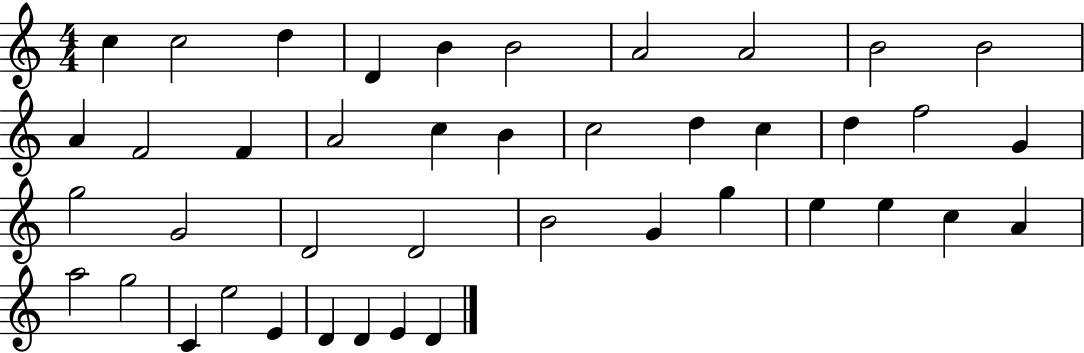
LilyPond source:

{
  \clef treble
  \numericTimeSignature
  \time 4/4
  \key c \major
  c''4 c''2 d''4 | d'4 b'4 b'2 | a'2 a'2 | b'2 b'2 | \break a'4 f'2 f'4 | a'2 c''4 b'4 | c''2 d''4 c''4 | d''4 f''2 g'4 | \break g''2 g'2 | d'2 d'2 | b'2 g'4 g''4 | e''4 e''4 c''4 a'4 | \break a''2 g''2 | c'4 e''2 e'4 | d'4 d'4 e'4 d'4 | \bar "|."
}